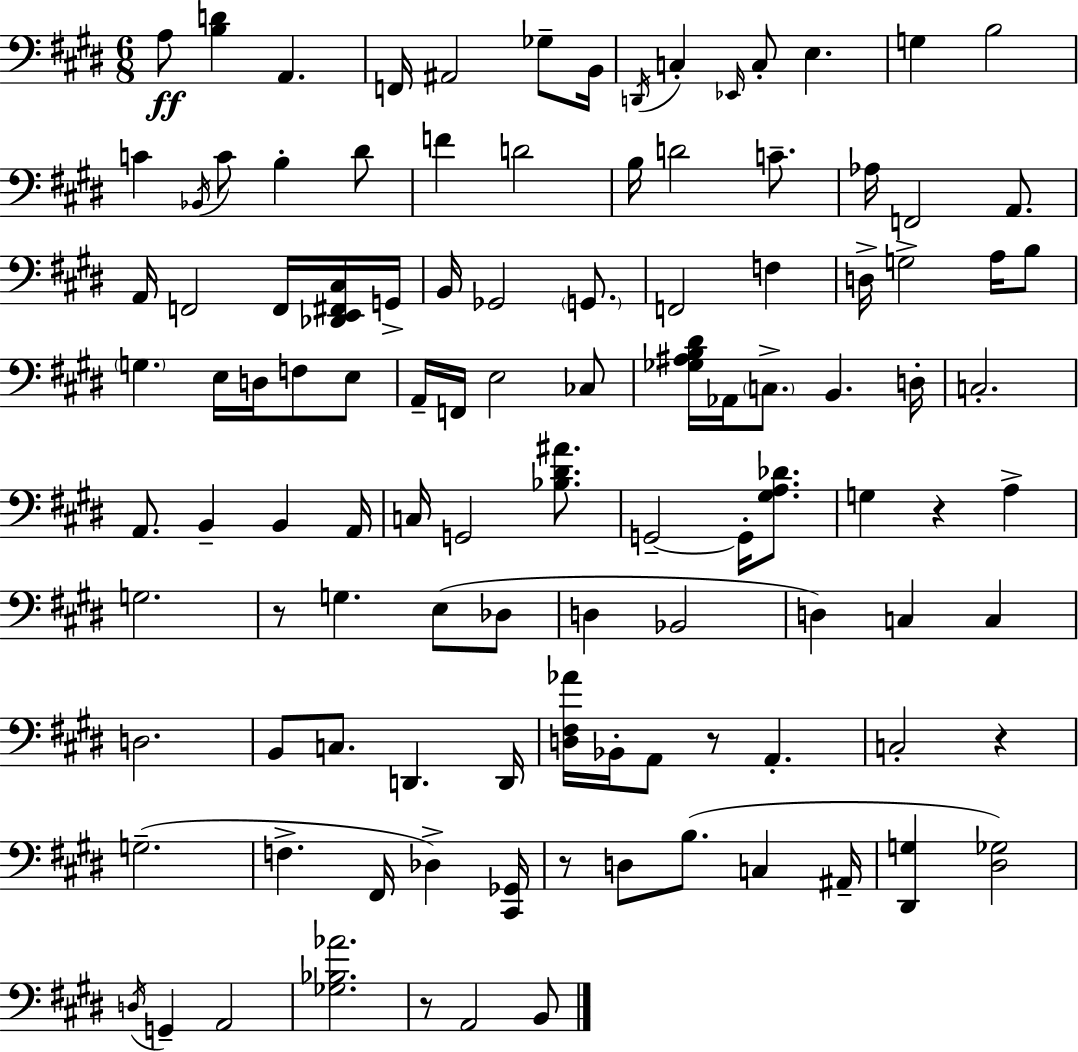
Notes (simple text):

A3/e [B3,D4]/q A2/q. F2/s A#2/h Gb3/e B2/s {D2/s} C3/q {Eb2/s} C3/e E3/q. G3/q B3/h C4/q {Bb2/s} C4/e B3/q D#4/e F4/q D4/h B3/s D4/h C4/e. Ab3/s F2/h A2/e. A2/s F2/h F2/s [Db2,E2,F#2,C#3]/s G2/s B2/s Gb2/h G2/e. F2/h F3/q D3/s G3/h A3/s B3/e G3/q. E3/s D3/s F3/e E3/e A2/s F2/s E3/h Cb3/e [Gb3,A#3,B3,D#4]/s Ab2/s C3/e. B2/q. D3/s C3/h. A2/e. B2/q B2/q A2/s C3/s G2/h [Bb3,D#4,A#4]/e. G2/h G2/s [G#3,A3,Db4]/e. G3/q R/q A3/q G3/h. R/e G3/q. E3/e Db3/e D3/q Bb2/h D3/q C3/q C3/q D3/h. B2/e C3/e. D2/q. D2/s [D3,F#3,Ab4]/s Bb2/s A2/e R/e A2/q. C3/h R/q G3/h. F3/q. F#2/s Db3/q [C#2,Gb2]/s R/e D3/e B3/e. C3/q A#2/s [D#2,G3]/q [D#3,Gb3]/h {D3/s} G2/q A2/h [Gb3,Bb3,Ab4]/h. R/e A2/h B2/e